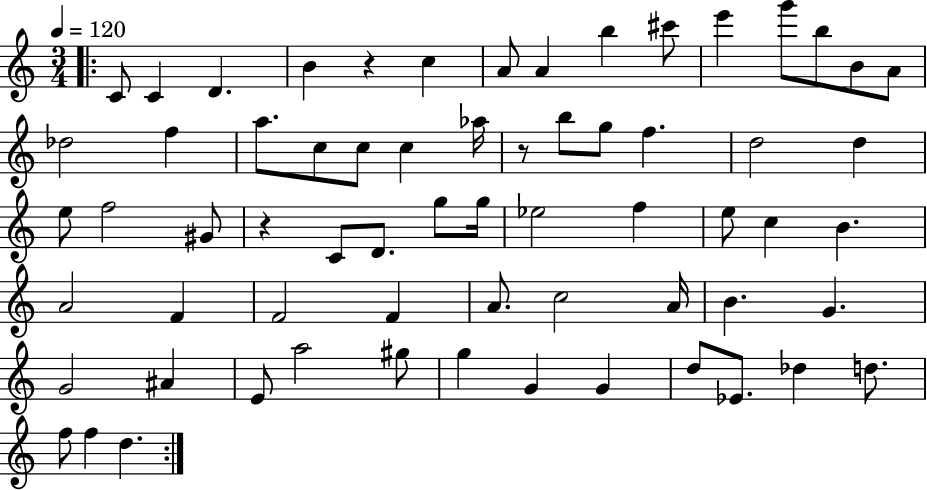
C4/e C4/q D4/q. B4/q R/q C5/q A4/e A4/q B5/q C#6/e E6/q G6/e B5/e B4/e A4/e Db5/h F5/q A5/e. C5/e C5/e C5/q Ab5/s R/e B5/e G5/e F5/q. D5/h D5/q E5/e F5/h G#4/e R/q C4/e D4/e. G5/e G5/s Eb5/h F5/q E5/e C5/q B4/q. A4/h F4/q F4/h F4/q A4/e. C5/h A4/s B4/q. G4/q. G4/h A#4/q E4/e A5/h G#5/e G5/q G4/q G4/q D5/e Eb4/e. Db5/q D5/e. F5/e F5/q D5/q.